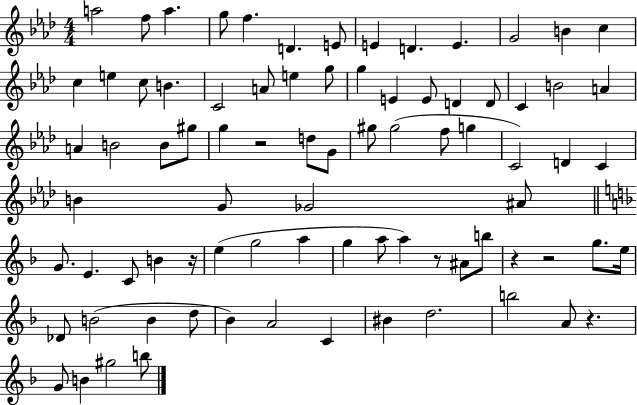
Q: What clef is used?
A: treble